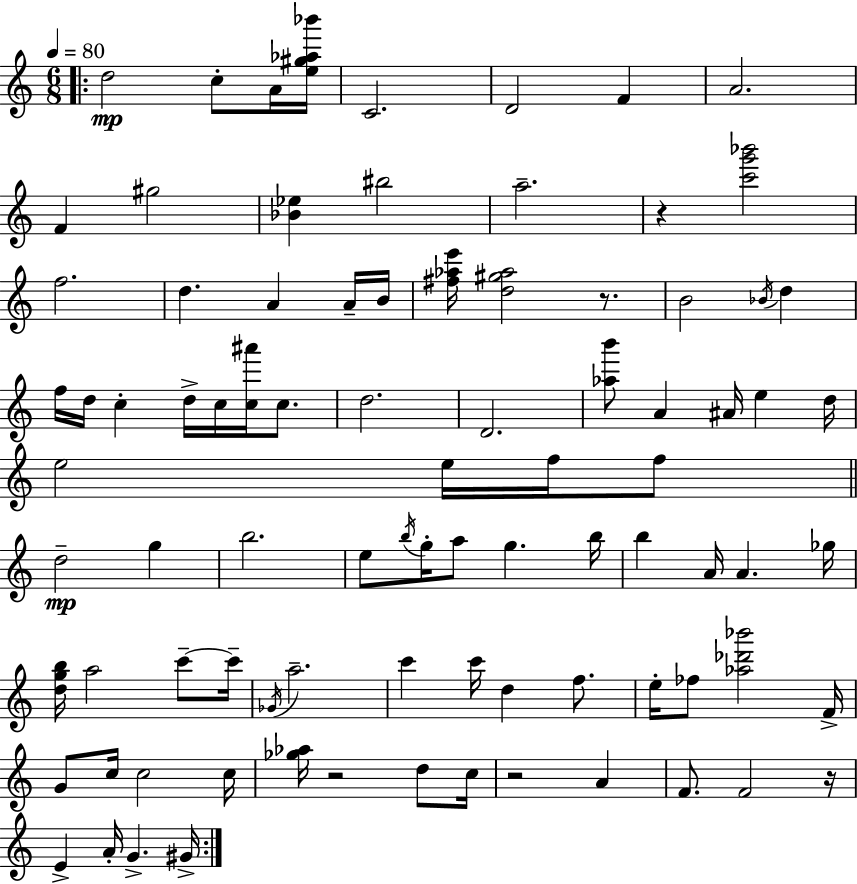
{
  \clef treble
  \numericTimeSignature
  \time 6/8
  \key a \minor
  \tempo 4 = 80
  \repeat volta 2 { \bar ".|:" d''2\mp c''8-. a'16 <e'' gis'' aes'' bes'''>16 | c'2. | d'2 f'4 | a'2. | \break f'4 gis''2 | <bes' ees''>4 bis''2 | a''2.-- | r4 <c''' g''' bes'''>2 | \break f''2. | d''4. a'4 a'16-- b'16 | <fis'' aes'' e'''>16 <d'' gis'' aes''>2 r8. | b'2 \acciaccatura { bes'16 } d''4 | \break f''16 d''16 c''4-. d''16-> c''16 <c'' ais'''>16 c''8. | d''2. | d'2. | <aes'' b'''>8 a'4 ais'16 e''4 d''16 | \break e''2 e''16 f''16 f''8 | \bar "||" \break \key a \minor d''2--\mp g''4 | b''2. | e''8 \acciaccatura { b''16 } g''16-. a''8 g''4. b''16 | b''4 a'16 a'4. ges''16 | \break <d'' g'' b''>16 a''2 c'''8--~ c'''16-- | \acciaccatura { ges'16 } a''2.-- | c'''4 c'''16 d''4 f''8. | e''16-. fes''8 <aes'' des''' bes'''>2 f'16-> | \break g'8 c''16 c''2 c''16 | <ges'' aes''>16 r2 d''8 c''16 | r2 a'4 | f'8. f'2 r16 | \break e'4-> a'16-. g'4.-> gis'16-> | }
}